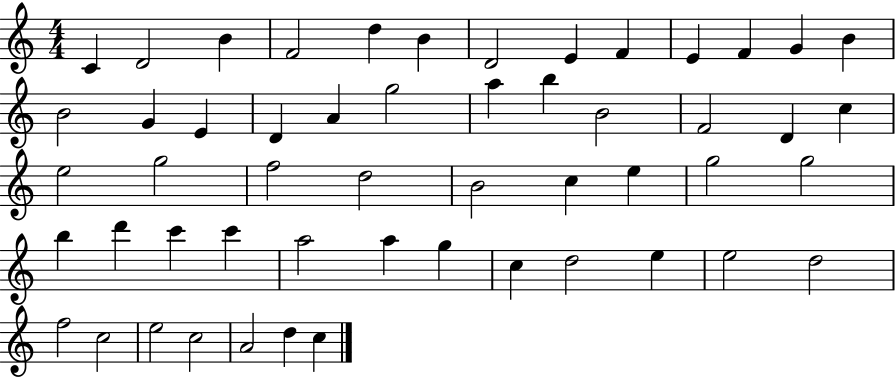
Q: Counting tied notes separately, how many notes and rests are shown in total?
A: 53